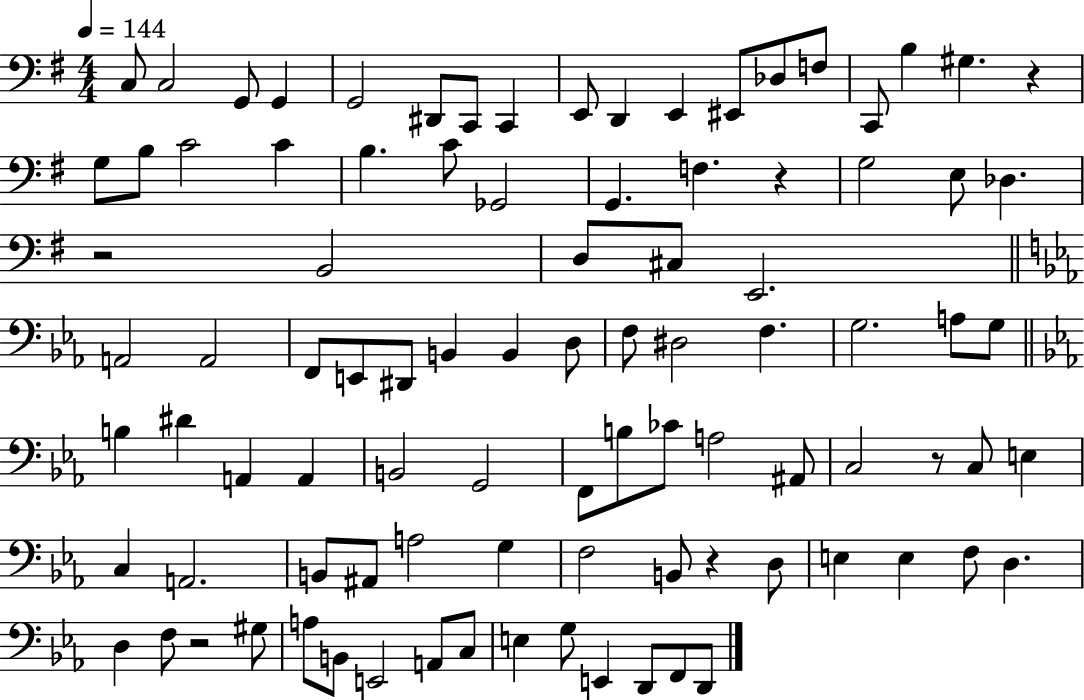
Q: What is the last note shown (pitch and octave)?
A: D2